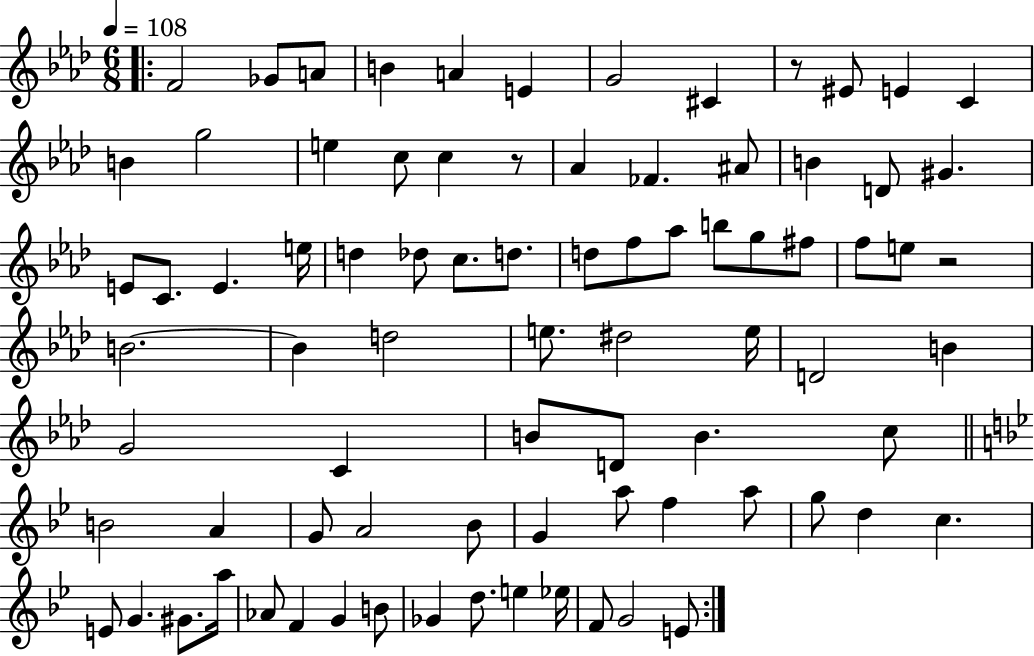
F4/h Gb4/e A4/e B4/q A4/q E4/q G4/h C#4/q R/e E#4/e E4/q C4/q B4/q G5/h E5/q C5/e C5/q R/e Ab4/q Fb4/q. A#4/e B4/q D4/e G#4/q. E4/e C4/e. E4/q. E5/s D5/q Db5/e C5/e. D5/e. D5/e F5/e Ab5/e B5/e G5/e F#5/e F5/e E5/e R/h B4/h. B4/q D5/h E5/e. D#5/h E5/s D4/h B4/q G4/h C4/q B4/e D4/e B4/q. C5/e B4/h A4/q G4/e A4/h Bb4/e G4/q A5/e F5/q A5/e G5/e D5/q C5/q. E4/e G4/q. G#4/e. A5/s Ab4/e F4/q G4/q B4/e Gb4/q D5/e. E5/q Eb5/s F4/e G4/h E4/e